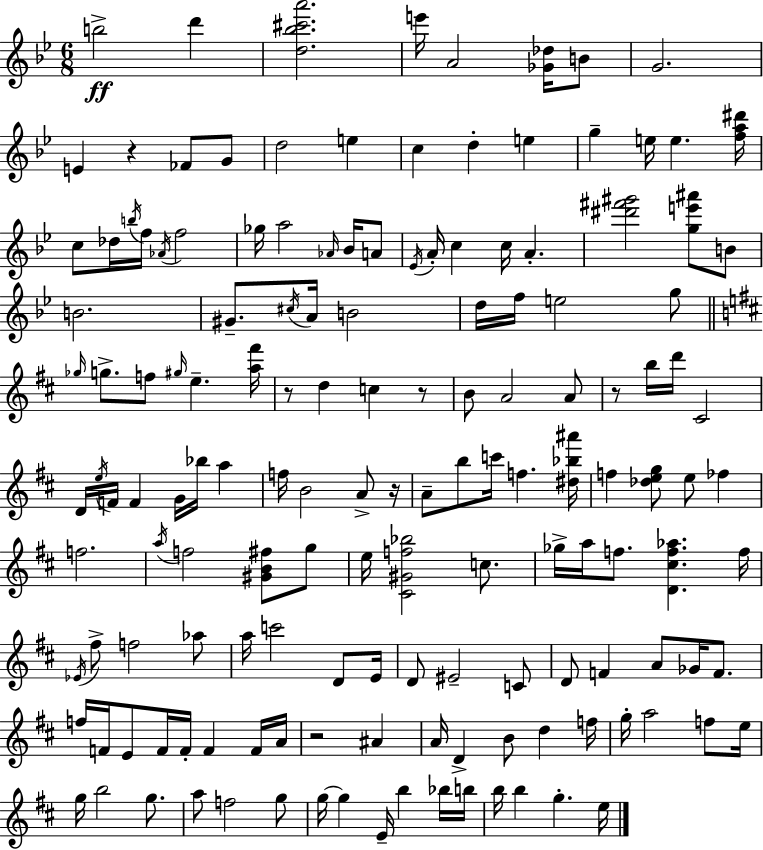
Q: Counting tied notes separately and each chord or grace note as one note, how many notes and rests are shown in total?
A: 150